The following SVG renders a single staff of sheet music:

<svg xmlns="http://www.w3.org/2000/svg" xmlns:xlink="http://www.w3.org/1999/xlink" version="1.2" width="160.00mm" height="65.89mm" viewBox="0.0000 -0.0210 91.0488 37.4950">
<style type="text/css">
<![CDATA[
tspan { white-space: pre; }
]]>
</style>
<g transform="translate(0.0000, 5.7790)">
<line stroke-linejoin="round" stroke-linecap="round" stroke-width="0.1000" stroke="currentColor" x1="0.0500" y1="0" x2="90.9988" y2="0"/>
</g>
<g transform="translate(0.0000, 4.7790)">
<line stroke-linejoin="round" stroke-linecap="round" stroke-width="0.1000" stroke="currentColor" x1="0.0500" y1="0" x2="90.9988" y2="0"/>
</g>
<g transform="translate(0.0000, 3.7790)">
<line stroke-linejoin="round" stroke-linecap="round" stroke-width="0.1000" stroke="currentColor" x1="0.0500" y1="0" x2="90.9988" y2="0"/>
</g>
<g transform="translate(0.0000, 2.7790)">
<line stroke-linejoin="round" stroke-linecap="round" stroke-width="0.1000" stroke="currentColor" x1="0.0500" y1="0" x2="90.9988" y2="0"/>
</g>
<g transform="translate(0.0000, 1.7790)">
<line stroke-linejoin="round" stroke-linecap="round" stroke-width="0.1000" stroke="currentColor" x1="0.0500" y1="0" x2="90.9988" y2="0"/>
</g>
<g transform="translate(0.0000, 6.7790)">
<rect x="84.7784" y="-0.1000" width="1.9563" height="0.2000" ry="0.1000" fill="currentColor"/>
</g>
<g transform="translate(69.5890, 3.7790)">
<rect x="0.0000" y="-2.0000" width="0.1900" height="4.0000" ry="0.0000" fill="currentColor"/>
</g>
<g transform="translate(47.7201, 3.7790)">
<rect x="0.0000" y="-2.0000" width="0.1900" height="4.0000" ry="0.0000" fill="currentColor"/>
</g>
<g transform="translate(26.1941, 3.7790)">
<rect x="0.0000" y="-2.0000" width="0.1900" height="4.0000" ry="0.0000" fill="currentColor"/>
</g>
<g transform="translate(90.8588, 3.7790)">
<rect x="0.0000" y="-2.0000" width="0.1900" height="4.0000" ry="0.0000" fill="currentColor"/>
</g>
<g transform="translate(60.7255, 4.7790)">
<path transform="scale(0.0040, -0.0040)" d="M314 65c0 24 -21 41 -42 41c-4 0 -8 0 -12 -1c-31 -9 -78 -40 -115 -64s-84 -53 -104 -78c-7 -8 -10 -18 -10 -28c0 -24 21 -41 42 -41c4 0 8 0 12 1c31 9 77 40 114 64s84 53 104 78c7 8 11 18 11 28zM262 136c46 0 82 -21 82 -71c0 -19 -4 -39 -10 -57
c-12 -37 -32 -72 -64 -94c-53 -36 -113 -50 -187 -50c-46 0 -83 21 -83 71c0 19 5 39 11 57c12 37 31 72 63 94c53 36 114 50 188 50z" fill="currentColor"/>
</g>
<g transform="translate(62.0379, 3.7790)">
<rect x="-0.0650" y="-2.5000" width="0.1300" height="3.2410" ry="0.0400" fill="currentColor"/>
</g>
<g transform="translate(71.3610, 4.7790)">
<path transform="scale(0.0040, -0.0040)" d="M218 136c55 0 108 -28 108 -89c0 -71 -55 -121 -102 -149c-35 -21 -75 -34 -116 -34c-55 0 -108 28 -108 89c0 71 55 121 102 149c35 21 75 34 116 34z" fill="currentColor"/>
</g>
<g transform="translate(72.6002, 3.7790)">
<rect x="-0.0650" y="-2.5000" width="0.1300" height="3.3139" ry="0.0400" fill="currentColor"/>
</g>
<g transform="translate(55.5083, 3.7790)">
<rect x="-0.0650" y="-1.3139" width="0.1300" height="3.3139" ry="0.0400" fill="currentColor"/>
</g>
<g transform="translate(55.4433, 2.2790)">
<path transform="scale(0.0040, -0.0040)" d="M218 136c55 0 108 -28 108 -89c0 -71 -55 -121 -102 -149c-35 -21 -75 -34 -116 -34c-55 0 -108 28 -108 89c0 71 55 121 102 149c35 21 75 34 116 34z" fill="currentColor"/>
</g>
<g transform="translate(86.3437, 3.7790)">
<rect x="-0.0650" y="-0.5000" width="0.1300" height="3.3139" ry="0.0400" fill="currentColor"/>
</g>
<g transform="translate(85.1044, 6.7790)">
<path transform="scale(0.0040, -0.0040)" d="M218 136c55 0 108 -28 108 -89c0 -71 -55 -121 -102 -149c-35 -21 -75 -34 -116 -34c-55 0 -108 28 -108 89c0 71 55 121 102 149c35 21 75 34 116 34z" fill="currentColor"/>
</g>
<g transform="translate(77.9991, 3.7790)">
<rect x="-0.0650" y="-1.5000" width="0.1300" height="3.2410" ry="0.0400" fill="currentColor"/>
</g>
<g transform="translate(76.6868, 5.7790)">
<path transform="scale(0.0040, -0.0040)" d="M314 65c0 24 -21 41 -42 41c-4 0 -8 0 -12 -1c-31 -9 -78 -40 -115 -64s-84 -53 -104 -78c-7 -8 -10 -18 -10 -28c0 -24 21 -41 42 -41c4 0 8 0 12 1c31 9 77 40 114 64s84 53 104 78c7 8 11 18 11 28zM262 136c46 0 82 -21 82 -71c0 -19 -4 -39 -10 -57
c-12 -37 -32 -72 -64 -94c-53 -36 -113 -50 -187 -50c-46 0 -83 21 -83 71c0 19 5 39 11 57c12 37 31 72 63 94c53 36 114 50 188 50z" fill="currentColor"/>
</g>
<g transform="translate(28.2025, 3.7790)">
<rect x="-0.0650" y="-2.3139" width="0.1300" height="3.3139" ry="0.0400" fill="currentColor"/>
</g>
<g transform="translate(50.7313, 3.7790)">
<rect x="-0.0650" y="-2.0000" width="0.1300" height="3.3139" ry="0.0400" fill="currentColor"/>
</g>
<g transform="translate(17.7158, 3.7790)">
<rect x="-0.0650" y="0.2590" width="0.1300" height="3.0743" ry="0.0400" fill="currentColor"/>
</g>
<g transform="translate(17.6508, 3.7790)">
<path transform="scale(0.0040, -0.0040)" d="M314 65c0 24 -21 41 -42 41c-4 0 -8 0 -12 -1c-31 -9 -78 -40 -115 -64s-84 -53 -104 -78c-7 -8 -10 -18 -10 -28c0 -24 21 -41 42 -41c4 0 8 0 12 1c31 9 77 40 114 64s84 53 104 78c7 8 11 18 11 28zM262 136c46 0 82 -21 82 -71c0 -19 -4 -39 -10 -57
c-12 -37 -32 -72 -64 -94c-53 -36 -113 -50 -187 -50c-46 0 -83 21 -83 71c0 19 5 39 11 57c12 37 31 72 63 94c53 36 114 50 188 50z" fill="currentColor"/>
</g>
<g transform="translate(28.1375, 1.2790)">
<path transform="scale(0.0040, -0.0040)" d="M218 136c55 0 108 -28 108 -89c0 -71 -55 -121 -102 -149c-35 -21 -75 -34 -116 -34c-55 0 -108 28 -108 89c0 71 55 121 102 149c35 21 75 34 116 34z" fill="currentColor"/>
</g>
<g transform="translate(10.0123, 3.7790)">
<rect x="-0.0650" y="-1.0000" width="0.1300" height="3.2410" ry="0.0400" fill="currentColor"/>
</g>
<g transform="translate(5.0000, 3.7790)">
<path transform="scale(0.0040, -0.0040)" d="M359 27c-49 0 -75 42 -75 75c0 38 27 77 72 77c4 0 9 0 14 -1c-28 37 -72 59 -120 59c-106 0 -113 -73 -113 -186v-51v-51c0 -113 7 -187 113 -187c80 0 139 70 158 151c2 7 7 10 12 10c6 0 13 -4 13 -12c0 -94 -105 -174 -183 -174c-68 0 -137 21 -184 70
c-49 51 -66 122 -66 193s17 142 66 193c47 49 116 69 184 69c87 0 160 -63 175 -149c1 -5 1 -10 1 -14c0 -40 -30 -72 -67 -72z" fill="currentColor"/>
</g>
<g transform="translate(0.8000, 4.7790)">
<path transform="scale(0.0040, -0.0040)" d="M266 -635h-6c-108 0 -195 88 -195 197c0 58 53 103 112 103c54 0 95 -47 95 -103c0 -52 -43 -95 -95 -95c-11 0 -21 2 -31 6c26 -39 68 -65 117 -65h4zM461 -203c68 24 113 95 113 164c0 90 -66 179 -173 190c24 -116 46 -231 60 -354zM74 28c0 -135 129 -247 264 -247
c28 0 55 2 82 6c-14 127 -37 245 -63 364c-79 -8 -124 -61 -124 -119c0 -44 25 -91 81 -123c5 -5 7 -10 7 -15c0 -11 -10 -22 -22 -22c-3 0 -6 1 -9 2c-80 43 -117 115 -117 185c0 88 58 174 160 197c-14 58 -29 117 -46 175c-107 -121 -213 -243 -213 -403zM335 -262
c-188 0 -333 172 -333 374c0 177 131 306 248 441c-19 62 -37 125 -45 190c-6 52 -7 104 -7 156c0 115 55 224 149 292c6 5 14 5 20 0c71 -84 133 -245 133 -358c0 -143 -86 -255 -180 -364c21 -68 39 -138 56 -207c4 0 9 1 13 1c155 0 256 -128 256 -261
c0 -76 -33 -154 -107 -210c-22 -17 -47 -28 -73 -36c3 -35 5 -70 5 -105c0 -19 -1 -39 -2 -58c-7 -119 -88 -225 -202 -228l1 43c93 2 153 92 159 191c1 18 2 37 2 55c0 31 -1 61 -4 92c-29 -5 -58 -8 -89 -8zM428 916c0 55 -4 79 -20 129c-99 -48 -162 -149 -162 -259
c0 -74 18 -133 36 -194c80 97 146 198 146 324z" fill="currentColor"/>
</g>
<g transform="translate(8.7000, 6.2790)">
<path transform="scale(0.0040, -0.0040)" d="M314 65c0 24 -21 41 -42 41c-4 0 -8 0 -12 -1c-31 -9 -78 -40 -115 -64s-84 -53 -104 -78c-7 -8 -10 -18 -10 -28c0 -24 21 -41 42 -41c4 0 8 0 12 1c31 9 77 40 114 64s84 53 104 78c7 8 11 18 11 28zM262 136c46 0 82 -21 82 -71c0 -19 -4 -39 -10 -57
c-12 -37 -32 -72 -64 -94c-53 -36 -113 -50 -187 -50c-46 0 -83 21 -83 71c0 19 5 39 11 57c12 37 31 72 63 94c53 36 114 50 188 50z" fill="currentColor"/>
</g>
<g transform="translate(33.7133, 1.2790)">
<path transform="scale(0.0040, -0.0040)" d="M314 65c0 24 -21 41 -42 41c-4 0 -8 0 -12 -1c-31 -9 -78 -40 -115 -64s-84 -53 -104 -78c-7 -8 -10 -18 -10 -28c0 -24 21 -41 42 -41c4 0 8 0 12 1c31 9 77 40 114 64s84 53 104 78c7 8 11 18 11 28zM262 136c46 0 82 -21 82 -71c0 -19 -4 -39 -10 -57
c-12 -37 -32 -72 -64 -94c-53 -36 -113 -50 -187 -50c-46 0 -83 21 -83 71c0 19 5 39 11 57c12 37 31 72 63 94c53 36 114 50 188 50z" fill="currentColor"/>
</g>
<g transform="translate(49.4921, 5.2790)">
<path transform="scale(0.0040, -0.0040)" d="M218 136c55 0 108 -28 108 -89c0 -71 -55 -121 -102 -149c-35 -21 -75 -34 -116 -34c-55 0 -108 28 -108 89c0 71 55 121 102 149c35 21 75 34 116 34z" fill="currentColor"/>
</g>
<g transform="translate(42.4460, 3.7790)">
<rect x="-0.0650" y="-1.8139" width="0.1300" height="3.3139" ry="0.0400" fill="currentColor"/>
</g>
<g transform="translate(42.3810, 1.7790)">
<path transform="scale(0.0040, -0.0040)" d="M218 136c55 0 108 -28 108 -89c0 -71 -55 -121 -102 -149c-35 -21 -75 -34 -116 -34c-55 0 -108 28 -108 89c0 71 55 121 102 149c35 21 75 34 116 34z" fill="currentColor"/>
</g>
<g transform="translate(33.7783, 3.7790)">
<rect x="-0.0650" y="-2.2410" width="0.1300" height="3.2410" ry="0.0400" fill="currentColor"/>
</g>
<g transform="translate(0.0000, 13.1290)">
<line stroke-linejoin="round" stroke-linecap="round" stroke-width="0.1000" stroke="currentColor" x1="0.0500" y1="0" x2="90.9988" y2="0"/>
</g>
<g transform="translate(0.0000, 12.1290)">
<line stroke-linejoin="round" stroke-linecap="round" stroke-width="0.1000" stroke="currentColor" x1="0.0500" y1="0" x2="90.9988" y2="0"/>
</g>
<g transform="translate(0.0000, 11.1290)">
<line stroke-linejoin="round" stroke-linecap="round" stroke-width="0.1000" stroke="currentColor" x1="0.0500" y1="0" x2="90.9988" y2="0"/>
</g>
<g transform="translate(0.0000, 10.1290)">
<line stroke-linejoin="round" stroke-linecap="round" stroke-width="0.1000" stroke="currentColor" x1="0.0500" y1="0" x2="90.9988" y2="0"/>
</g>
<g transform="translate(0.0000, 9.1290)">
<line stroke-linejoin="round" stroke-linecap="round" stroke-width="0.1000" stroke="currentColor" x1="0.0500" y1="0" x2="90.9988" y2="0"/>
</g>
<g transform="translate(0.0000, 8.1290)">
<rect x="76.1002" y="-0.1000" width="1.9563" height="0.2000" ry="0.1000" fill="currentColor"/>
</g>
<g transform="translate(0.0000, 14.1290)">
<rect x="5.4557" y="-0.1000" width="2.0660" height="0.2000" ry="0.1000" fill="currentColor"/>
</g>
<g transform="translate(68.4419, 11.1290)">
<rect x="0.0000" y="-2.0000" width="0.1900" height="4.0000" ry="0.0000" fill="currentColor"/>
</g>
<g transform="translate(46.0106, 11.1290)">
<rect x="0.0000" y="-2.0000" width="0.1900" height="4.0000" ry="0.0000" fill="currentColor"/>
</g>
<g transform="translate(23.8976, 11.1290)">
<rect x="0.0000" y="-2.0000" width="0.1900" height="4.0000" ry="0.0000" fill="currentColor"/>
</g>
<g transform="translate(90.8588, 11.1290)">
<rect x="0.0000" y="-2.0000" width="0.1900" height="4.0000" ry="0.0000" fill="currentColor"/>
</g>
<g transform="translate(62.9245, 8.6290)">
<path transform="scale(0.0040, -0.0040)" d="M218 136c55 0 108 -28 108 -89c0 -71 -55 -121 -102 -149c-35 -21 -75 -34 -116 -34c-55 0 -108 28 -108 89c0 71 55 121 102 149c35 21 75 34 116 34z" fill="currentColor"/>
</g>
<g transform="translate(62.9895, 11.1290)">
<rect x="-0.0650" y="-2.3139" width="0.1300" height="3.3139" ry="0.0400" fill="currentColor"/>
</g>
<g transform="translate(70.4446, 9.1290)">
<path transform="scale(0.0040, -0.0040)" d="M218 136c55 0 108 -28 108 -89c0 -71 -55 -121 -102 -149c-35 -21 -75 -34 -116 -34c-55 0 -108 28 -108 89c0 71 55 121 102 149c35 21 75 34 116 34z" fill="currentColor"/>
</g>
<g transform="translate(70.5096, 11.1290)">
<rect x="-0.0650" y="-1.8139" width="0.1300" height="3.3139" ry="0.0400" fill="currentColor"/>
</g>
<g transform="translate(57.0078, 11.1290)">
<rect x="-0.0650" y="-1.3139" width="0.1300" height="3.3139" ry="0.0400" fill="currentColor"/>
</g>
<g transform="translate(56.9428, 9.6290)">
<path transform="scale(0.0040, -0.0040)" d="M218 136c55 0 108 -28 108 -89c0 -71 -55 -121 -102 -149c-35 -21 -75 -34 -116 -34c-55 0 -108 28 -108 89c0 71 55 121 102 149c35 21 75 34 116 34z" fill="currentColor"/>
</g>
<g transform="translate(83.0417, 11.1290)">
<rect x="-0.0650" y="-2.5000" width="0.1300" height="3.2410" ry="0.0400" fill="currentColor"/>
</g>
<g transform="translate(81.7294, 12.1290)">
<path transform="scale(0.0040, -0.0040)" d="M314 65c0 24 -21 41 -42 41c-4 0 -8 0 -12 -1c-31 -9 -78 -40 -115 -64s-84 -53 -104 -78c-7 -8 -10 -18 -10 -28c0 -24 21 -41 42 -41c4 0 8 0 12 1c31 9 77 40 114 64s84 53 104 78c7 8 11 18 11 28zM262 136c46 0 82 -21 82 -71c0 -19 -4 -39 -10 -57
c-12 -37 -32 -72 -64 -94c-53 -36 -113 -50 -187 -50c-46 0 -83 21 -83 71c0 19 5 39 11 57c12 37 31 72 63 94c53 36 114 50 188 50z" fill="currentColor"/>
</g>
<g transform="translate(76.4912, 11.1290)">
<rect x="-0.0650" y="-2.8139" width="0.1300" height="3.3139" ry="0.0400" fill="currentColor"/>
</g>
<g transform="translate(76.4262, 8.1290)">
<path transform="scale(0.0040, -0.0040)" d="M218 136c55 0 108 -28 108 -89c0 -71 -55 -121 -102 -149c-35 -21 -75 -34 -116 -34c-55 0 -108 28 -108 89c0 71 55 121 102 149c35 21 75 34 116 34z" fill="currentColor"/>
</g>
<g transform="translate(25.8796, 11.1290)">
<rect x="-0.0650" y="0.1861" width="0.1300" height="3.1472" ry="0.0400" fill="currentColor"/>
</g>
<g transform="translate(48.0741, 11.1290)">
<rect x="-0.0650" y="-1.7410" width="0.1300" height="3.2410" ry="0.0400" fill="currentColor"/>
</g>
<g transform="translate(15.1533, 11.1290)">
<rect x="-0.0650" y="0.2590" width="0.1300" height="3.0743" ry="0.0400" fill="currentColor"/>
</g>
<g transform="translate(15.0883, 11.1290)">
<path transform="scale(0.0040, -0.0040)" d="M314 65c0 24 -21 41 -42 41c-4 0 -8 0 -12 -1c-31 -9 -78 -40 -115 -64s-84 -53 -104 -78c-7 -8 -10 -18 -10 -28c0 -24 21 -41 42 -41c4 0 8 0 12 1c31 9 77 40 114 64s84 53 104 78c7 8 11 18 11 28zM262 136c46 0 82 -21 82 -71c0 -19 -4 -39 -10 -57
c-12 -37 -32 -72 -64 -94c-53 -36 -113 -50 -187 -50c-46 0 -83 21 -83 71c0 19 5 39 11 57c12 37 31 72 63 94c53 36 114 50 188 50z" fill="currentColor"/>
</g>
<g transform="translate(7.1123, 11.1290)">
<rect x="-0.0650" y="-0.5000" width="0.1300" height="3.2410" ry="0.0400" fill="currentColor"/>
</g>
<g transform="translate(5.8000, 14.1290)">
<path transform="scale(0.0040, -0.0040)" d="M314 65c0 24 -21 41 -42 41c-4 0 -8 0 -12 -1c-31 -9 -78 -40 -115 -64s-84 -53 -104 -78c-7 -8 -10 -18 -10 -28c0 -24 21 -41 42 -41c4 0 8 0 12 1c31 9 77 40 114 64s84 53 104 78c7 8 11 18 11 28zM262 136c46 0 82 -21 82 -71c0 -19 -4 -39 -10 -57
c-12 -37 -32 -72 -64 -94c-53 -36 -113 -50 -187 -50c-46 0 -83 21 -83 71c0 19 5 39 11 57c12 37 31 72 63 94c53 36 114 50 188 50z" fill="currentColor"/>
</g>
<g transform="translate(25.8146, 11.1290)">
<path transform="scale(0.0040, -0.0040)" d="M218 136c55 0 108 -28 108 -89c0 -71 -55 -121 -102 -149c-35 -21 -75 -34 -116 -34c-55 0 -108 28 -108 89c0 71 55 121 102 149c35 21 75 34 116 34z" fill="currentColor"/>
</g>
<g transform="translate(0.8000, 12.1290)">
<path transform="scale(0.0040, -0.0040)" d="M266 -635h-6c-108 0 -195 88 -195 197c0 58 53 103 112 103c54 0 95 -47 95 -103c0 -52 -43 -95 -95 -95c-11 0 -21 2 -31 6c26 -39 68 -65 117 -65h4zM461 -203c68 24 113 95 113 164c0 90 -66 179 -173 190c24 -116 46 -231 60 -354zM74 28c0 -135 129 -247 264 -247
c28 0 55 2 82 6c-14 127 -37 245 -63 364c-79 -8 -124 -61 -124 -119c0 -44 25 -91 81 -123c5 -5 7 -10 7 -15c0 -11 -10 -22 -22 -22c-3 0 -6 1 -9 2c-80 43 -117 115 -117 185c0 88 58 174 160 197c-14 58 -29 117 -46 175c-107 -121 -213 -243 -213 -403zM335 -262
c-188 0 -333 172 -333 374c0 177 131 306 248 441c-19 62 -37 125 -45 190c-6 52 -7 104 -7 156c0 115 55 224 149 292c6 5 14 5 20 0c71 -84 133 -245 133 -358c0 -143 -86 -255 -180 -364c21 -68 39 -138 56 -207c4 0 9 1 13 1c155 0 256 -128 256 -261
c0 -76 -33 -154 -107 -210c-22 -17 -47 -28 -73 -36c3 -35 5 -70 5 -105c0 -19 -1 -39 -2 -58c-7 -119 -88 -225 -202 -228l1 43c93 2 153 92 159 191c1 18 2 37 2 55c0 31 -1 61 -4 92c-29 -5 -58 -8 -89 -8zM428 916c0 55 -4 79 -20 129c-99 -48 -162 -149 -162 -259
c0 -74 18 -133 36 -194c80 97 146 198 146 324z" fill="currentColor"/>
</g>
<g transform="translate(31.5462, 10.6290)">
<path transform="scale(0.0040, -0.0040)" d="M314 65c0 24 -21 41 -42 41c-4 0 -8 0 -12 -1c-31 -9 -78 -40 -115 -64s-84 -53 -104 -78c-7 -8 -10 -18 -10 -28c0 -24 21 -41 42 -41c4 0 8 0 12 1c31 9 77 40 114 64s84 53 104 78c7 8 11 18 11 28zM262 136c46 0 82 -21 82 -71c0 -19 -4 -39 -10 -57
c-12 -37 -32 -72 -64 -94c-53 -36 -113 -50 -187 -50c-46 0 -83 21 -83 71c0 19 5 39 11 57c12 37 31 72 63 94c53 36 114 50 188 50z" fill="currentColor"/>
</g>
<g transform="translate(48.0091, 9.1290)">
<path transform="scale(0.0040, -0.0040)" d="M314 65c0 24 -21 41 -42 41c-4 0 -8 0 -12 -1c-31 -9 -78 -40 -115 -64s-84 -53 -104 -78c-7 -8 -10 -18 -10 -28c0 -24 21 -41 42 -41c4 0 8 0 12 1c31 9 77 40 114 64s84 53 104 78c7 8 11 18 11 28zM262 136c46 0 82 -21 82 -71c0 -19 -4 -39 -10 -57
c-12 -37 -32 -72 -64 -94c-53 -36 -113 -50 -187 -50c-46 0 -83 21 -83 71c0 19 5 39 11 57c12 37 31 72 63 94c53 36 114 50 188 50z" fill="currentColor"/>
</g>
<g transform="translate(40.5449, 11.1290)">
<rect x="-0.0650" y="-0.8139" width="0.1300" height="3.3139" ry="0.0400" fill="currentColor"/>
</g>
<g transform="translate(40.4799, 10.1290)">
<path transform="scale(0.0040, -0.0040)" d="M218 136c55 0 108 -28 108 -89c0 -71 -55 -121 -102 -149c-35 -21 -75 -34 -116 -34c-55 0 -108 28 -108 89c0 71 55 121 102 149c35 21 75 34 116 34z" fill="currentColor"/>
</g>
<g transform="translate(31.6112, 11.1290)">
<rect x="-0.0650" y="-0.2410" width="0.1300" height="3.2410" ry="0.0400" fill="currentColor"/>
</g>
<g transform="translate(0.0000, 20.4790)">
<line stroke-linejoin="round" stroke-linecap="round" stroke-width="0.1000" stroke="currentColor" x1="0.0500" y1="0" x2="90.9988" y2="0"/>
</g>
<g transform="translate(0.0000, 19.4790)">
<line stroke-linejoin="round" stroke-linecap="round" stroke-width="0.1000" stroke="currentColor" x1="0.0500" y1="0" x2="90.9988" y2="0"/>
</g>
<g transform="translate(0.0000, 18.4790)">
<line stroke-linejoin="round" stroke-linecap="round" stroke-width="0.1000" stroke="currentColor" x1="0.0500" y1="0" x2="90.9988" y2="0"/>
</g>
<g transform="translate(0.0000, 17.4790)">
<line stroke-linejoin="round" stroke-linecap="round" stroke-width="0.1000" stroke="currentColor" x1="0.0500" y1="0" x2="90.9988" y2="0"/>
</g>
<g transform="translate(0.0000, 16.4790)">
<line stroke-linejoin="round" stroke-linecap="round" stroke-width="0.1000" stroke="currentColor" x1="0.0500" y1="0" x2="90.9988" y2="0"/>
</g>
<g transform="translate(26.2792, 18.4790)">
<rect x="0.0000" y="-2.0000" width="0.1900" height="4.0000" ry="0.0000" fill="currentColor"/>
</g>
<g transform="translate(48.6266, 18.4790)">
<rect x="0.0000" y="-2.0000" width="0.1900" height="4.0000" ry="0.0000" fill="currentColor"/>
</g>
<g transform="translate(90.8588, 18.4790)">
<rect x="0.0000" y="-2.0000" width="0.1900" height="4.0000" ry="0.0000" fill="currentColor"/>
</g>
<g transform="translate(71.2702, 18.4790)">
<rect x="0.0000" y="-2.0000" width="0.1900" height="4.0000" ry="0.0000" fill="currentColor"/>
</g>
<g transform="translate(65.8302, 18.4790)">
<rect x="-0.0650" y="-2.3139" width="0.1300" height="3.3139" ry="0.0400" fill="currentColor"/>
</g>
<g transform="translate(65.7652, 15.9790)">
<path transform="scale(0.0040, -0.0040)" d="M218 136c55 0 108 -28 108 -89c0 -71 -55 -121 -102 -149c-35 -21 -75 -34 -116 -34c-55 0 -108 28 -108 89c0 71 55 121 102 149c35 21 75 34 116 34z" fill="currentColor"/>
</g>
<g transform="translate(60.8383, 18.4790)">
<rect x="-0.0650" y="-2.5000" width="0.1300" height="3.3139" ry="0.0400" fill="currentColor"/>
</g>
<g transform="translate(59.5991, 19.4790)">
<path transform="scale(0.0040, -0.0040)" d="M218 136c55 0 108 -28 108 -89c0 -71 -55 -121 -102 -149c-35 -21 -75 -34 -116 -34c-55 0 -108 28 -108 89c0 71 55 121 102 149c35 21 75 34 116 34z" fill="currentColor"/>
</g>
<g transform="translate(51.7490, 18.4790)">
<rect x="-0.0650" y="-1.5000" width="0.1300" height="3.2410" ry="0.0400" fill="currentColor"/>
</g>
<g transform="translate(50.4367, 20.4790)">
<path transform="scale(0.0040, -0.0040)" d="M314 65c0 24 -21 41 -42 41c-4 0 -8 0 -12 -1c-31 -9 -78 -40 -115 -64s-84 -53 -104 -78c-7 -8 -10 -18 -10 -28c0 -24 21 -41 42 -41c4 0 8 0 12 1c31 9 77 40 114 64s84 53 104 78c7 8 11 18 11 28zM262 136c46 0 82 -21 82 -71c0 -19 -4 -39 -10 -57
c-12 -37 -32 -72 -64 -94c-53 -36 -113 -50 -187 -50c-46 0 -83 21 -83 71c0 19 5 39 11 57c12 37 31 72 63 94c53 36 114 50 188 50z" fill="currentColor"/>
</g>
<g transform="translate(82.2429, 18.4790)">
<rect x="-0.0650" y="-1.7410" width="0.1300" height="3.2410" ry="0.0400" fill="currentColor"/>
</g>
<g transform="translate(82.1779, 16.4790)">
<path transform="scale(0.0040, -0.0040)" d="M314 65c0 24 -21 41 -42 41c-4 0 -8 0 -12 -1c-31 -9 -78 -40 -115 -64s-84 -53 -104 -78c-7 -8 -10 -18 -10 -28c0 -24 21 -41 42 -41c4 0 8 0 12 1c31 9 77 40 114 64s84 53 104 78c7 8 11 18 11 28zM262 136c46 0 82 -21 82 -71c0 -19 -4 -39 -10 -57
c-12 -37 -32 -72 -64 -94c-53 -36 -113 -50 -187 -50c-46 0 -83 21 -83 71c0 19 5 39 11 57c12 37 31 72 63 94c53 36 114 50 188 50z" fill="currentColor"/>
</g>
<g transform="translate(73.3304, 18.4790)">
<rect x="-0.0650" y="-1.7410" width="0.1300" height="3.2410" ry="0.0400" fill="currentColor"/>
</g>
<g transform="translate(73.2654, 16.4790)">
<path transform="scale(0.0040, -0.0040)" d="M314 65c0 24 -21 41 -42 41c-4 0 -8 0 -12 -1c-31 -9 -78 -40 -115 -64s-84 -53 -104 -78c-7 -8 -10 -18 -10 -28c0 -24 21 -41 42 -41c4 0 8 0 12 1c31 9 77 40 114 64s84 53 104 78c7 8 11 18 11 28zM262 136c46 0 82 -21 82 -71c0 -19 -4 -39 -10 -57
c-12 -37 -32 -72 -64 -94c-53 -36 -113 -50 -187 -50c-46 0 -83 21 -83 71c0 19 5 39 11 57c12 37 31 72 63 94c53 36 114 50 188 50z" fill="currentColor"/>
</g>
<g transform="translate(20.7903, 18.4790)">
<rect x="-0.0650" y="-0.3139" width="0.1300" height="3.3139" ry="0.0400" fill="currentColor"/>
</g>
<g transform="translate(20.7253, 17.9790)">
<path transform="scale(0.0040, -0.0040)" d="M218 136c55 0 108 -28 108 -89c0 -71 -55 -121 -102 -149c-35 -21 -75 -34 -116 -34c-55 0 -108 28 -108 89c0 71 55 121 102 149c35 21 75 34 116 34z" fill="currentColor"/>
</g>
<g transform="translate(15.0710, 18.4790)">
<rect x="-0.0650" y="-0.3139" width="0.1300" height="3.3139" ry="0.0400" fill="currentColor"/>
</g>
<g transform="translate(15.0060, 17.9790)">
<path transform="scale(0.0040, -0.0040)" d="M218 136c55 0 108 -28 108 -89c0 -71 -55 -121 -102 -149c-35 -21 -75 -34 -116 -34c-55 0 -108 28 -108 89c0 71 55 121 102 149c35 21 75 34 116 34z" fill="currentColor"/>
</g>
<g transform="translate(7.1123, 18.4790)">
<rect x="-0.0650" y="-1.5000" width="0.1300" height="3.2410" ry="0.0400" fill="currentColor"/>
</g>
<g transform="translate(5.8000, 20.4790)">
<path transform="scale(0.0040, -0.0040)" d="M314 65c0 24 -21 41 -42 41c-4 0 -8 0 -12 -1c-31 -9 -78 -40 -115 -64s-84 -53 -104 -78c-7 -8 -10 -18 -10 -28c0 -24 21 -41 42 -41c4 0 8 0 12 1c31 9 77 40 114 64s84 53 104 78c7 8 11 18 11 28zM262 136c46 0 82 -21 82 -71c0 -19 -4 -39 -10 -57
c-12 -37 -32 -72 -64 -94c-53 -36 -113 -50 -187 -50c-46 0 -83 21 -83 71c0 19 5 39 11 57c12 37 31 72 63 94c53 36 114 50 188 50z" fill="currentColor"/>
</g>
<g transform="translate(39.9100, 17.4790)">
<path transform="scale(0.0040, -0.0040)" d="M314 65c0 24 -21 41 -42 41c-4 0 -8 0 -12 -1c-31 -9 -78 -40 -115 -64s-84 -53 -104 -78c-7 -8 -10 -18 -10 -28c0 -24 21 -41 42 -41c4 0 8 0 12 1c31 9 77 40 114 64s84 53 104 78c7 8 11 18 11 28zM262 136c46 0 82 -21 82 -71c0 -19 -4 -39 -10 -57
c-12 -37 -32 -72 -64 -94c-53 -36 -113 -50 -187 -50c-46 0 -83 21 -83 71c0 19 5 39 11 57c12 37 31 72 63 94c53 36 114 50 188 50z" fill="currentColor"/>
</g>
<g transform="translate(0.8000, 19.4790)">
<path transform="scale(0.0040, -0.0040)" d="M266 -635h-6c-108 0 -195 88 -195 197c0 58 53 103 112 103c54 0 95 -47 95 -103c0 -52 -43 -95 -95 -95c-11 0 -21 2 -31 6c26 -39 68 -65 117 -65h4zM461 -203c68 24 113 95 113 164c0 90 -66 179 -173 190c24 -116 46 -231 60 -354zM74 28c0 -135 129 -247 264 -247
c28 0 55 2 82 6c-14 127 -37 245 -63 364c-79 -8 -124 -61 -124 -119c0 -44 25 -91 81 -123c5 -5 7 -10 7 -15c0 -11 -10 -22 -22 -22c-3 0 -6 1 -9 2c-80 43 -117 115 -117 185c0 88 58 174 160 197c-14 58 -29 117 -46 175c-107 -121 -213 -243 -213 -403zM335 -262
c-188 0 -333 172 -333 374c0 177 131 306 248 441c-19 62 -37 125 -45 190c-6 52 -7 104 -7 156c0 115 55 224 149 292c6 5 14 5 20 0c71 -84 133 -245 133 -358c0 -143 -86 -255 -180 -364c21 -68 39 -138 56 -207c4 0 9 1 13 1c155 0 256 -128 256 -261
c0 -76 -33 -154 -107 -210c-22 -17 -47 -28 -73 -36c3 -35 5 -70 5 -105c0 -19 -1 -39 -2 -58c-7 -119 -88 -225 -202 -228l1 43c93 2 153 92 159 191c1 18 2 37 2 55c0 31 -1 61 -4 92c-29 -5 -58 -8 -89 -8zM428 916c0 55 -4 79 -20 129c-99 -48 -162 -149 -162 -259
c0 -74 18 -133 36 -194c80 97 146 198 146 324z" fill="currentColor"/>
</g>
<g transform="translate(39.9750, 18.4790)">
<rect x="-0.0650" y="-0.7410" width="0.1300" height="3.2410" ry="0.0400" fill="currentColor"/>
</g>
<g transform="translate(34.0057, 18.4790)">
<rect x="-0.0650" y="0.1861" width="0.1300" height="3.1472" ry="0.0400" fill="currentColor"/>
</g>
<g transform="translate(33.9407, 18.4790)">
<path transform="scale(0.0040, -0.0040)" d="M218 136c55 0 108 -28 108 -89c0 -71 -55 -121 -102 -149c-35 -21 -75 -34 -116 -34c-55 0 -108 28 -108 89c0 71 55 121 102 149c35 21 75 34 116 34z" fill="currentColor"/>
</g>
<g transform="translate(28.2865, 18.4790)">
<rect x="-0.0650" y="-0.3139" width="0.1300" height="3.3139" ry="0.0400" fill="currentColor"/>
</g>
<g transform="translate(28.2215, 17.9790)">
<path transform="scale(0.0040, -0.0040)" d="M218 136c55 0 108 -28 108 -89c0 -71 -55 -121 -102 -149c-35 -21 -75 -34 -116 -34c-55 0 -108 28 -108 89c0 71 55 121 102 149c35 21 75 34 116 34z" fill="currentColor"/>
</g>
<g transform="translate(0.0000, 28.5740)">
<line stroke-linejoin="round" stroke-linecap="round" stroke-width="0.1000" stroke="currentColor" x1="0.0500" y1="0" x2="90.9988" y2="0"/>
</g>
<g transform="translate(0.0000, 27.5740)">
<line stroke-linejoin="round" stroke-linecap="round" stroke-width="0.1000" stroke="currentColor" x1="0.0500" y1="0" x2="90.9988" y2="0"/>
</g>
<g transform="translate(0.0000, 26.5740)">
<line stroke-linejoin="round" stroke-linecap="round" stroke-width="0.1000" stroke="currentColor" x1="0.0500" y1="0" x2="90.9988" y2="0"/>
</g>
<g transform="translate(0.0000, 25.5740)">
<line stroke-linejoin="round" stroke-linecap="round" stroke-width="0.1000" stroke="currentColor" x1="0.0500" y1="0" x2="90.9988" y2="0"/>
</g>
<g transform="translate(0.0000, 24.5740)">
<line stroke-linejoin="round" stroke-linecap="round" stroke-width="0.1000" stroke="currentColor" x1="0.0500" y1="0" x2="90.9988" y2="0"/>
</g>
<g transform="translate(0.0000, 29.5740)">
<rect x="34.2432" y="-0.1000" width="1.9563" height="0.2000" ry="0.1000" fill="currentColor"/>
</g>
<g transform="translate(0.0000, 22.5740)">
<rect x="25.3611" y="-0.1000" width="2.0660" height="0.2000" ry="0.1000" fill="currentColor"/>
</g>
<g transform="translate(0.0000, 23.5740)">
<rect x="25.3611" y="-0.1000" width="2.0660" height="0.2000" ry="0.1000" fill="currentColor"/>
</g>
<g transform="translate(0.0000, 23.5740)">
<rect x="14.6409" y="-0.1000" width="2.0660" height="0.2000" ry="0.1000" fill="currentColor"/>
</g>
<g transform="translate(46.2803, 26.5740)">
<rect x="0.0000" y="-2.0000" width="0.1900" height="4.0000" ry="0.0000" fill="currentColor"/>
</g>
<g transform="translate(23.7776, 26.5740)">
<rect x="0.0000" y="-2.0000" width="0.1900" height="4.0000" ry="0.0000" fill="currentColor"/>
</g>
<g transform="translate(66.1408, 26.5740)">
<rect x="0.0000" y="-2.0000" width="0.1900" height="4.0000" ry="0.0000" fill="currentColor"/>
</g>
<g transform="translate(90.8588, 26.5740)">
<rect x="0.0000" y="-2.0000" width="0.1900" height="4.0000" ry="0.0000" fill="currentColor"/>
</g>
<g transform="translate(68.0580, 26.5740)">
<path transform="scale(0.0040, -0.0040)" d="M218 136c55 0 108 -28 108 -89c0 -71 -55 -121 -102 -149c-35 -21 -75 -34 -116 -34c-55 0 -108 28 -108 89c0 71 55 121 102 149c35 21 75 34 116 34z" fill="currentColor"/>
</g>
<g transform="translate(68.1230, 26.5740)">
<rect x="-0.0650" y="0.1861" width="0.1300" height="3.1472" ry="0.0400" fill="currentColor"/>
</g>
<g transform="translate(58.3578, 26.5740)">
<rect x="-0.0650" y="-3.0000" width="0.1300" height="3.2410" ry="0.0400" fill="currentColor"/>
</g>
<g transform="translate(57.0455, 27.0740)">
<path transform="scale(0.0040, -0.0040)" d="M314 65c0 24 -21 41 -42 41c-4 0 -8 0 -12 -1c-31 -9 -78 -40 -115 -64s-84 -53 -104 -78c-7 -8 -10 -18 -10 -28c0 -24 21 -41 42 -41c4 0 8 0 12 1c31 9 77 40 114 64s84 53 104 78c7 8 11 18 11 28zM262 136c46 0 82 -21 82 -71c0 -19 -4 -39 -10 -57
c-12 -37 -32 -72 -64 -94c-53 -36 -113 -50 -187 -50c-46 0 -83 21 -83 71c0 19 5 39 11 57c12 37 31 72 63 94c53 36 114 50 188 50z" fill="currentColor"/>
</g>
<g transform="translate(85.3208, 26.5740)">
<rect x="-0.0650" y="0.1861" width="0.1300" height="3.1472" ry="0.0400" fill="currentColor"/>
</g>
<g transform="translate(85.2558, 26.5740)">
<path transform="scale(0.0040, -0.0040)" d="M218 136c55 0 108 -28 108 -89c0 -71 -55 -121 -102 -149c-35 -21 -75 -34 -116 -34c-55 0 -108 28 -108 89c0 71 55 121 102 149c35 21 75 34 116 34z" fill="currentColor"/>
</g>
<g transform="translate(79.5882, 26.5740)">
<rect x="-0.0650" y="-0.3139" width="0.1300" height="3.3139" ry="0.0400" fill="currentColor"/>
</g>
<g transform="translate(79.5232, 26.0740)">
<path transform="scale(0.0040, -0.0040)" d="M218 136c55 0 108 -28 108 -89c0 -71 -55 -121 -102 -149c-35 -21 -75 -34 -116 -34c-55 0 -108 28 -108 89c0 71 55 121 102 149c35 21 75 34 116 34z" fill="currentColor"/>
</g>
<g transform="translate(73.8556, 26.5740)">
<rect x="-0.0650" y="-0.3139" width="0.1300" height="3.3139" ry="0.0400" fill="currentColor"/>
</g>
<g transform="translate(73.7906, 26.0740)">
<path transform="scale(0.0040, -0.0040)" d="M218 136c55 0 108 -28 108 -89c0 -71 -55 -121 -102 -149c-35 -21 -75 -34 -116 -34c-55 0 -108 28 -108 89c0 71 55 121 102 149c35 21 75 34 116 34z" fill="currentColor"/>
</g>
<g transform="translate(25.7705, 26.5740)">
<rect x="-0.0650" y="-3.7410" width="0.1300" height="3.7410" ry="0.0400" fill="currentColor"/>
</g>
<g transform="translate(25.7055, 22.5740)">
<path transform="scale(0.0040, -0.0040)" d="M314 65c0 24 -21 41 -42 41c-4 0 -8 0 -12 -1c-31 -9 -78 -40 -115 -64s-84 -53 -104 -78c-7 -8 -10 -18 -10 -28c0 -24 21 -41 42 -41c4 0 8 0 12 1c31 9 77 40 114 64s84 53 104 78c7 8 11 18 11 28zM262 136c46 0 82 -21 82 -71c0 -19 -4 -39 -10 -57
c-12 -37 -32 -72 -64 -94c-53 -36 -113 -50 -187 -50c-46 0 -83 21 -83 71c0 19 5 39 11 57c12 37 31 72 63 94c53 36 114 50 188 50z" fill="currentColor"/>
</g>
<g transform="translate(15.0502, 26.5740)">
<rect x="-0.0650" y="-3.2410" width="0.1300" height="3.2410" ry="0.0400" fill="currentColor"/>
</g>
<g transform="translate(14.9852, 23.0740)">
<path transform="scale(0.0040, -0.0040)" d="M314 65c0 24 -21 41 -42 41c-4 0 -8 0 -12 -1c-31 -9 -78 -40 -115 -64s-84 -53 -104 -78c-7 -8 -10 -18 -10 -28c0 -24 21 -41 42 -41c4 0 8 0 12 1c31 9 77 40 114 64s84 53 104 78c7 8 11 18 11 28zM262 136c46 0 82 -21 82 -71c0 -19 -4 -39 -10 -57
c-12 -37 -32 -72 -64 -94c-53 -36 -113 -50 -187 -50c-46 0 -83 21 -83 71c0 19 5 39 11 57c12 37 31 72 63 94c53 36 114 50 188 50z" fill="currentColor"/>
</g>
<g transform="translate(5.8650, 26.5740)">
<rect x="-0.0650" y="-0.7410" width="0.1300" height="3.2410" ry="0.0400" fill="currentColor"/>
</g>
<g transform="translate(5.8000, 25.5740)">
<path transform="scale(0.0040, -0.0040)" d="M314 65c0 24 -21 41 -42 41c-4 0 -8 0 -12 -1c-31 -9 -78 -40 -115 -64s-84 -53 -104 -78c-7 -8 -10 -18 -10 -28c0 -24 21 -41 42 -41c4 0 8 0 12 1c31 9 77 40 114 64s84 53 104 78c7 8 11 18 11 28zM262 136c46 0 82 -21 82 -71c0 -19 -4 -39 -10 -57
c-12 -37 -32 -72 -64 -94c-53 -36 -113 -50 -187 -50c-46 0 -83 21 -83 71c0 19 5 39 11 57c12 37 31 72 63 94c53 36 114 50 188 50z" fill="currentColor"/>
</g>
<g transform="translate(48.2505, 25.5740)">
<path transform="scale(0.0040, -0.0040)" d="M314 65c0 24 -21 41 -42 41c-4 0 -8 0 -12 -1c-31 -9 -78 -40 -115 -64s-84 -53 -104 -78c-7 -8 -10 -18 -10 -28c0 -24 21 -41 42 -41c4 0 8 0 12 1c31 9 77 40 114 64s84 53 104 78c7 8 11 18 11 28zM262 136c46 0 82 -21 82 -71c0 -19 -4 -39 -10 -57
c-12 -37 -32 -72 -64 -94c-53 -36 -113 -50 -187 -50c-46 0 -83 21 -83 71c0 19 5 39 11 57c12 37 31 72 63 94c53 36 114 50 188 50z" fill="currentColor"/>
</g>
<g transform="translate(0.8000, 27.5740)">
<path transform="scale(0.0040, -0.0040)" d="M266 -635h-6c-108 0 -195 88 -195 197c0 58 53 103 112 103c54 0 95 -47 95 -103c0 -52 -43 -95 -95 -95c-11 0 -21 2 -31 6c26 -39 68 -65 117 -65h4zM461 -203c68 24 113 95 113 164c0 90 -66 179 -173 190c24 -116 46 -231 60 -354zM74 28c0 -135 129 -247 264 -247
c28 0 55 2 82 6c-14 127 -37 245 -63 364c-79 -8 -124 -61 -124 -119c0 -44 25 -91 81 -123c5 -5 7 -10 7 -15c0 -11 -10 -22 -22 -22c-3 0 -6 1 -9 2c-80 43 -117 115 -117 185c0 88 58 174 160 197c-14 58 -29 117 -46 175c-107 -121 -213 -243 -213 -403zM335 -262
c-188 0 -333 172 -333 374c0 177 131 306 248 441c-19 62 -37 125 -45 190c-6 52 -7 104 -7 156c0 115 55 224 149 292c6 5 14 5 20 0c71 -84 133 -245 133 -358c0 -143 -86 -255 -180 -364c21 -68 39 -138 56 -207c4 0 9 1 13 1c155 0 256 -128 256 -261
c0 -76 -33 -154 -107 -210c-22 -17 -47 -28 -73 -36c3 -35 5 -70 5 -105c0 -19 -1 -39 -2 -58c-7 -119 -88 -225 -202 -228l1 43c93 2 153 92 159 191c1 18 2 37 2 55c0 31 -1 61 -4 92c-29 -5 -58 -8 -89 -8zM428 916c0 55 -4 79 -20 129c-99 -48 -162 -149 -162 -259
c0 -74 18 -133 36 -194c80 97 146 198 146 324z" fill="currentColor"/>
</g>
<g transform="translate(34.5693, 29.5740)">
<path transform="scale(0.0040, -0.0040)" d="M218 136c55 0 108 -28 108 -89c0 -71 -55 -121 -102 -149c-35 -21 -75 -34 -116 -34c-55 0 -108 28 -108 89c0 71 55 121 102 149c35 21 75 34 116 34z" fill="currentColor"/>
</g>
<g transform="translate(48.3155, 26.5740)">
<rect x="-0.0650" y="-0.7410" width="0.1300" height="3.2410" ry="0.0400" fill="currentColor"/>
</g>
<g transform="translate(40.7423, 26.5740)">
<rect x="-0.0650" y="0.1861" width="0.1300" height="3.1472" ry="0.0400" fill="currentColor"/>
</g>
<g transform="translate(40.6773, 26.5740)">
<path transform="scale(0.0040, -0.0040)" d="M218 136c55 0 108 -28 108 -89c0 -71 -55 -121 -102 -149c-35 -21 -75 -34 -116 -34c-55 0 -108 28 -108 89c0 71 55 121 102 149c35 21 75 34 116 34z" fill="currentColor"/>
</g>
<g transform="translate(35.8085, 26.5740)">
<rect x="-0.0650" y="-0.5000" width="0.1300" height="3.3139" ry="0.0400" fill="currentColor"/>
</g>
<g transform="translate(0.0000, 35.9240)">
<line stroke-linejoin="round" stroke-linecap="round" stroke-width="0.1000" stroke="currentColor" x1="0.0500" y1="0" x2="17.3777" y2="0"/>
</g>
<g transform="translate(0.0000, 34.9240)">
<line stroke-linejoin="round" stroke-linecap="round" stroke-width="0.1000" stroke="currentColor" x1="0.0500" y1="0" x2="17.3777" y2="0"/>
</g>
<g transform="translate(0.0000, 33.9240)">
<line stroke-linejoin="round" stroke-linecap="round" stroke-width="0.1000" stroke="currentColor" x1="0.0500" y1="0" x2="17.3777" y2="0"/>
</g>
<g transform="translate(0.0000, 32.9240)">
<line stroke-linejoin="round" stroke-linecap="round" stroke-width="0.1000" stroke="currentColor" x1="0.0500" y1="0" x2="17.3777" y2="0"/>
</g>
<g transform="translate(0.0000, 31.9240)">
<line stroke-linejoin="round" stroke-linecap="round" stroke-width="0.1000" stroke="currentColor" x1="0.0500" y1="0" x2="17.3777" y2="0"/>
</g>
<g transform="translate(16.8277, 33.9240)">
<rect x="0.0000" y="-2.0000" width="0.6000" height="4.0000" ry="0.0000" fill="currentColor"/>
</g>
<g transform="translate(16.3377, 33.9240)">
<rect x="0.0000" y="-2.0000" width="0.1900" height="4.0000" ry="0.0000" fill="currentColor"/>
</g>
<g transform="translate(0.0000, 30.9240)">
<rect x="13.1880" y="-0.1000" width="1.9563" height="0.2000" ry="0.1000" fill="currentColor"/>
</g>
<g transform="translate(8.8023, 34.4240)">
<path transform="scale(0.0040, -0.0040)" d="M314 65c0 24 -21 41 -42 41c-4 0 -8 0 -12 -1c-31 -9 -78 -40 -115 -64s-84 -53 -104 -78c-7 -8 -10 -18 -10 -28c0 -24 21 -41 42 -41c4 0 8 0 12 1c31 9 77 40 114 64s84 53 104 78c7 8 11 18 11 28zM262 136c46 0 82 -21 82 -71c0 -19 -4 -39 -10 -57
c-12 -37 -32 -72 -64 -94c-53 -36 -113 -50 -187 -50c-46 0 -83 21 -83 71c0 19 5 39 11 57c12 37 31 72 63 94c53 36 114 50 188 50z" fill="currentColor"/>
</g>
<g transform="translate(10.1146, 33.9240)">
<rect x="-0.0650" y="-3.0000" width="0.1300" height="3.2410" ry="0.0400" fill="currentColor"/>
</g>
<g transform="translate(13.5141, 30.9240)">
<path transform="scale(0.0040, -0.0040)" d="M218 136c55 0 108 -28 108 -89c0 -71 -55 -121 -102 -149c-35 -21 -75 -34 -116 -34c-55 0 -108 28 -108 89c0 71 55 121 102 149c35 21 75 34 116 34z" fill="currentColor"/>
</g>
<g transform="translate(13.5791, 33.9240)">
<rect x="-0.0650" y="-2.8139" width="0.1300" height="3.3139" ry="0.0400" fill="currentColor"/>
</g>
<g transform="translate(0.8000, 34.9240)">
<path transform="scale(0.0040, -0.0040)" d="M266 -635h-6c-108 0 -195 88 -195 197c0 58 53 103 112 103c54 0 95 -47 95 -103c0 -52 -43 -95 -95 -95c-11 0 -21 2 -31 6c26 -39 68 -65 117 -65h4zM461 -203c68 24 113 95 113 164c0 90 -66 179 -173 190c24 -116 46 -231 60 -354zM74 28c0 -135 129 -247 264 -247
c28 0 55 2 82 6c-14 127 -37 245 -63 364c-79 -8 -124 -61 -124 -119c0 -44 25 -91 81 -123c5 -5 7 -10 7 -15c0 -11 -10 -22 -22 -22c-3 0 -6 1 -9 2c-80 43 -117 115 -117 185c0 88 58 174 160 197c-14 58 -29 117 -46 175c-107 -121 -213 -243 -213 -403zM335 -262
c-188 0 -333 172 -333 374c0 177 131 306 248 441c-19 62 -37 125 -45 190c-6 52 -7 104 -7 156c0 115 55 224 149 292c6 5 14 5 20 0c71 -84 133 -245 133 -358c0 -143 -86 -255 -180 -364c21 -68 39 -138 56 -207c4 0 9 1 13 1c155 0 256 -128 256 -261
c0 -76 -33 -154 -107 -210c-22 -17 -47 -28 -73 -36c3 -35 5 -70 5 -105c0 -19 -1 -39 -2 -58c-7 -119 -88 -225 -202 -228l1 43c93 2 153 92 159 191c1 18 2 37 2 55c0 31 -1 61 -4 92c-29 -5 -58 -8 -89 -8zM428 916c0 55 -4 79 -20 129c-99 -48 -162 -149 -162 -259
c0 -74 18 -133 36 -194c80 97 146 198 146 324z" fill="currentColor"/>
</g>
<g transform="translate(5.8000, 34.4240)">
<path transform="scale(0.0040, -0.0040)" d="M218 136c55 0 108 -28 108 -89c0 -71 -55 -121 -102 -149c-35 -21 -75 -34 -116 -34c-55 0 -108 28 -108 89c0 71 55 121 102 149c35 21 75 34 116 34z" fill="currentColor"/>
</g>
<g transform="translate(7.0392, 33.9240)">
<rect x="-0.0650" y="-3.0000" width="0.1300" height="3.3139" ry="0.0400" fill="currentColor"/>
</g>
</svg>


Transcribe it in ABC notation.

X:1
T:
M:C
L:1/8
K:C
D4 B4 | g2 g4 f2 | F2 e2 G4 | G2 E4 C2 |
C4 B4 | B2 c4 d2 | f4 e2 g2 | f2 a2 G4 |
E4 c2 c2 | c2 B2 d4 | E4 G2 g2 | f4 f4 |
d4 b4 | c'4 C2 B2 | d4 A4 | B2 c2 c2 B2 |
A2 A4 a2 |]